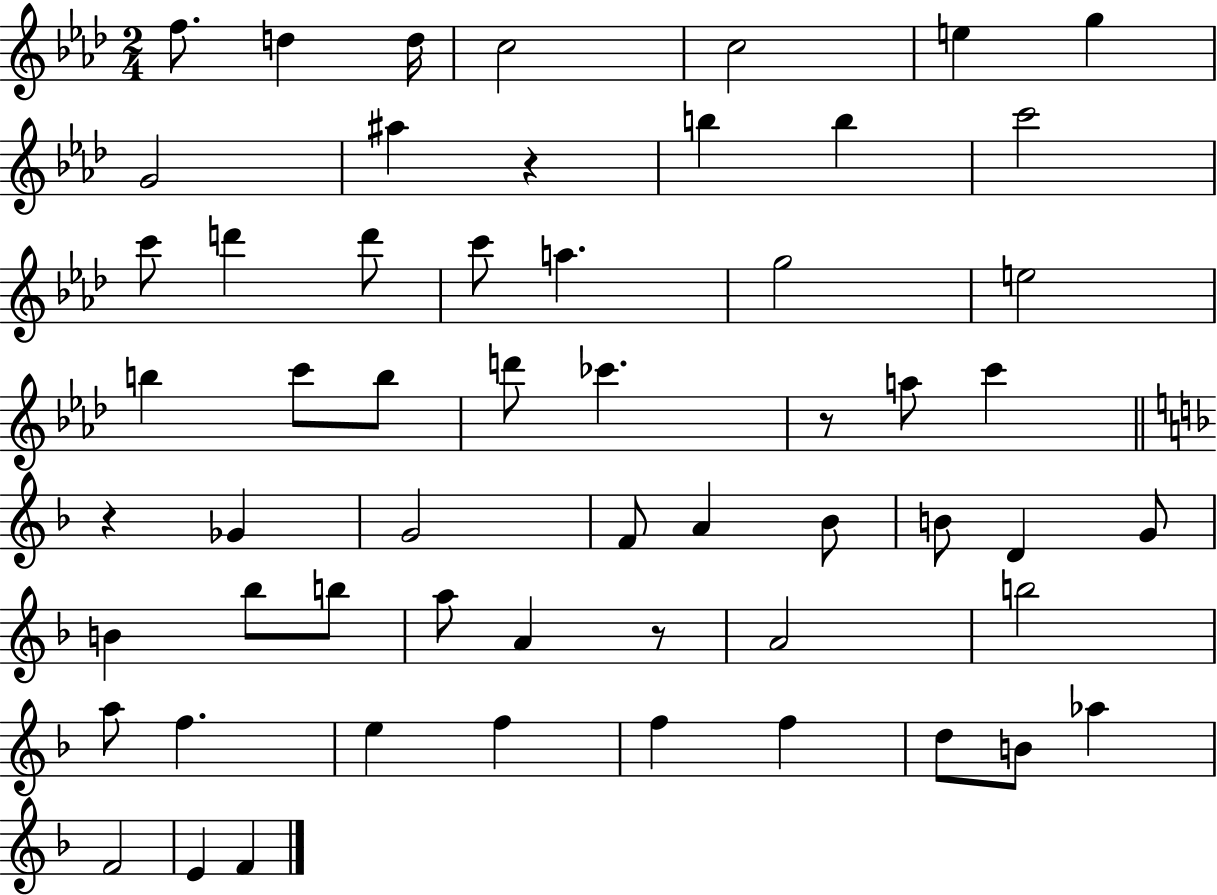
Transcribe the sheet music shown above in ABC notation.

X:1
T:
M:2/4
L:1/8
K:Ab
f3/2 =d2 =d/2 | c4 | c4 | =e2 g2 |
G4 | ^a2 z2 | =b2 =b2 | c'4 |
c' =d'2 =d' | c' =a3 | g4 | =e4 |
=b2 c' =b | =d' _c'3 | z =a c'2 ||
K:F
z2 _G2 | G4 | F A2 B | =B D2 G |
=B2 _b =b | a A2 z | A4 | =b4 |
a f3 | e2 f2 | f2 f2 | d =B _a2 |
F4 | E2 F2 |]